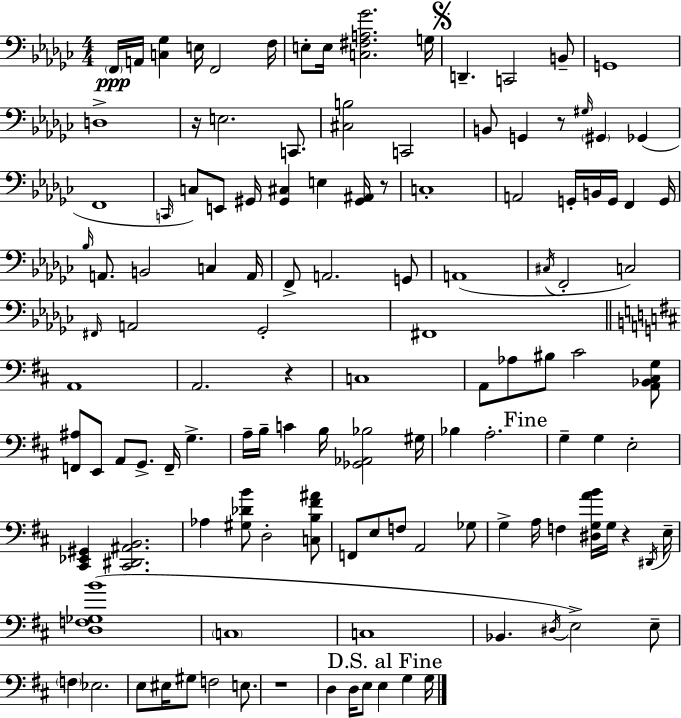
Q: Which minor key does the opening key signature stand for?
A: Eb minor